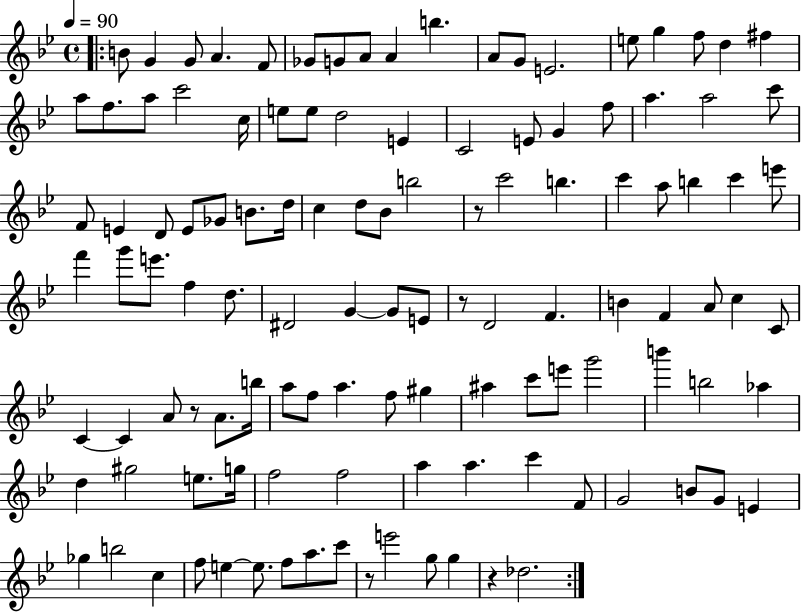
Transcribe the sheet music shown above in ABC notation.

X:1
T:
M:C
L:1/8
Q:1/4=90
K:Bb
|: =B G2 G A3 F | _G =G A A2 =b3 | A G =E6 | =e g2 f d2 ^f2 |
a f3/2 a c'4 c/2 | =e =e d4 =E2 | C4 =E G2 f | a3 a4 c' |
F =E2 D =E _G =B3/2 d/2 | c2 d B =b4 | z c'4 =b3 | c'2 a =b2 c'2 =e' |
f'2 g' =e'3/2 f2 d3/2 | ^D4 G2- G =E | z D4 F3 | =B2 F2 A c2 C |
C2- C2 A z A3/2 =b/2 | a f a3 f ^g2 | ^a2 c' =e' g'4 | =b'2 =b4 _a2 |
d2 ^g4 =e3/2 =g/2 | f4 f4 | a2 a3 c'2 F | G4 =B G =E2 |
_g2 =b4 c2 | f =e2- =e3/2 f a3/2 c' | z =e'4 g g2 | z2 _d6 :|